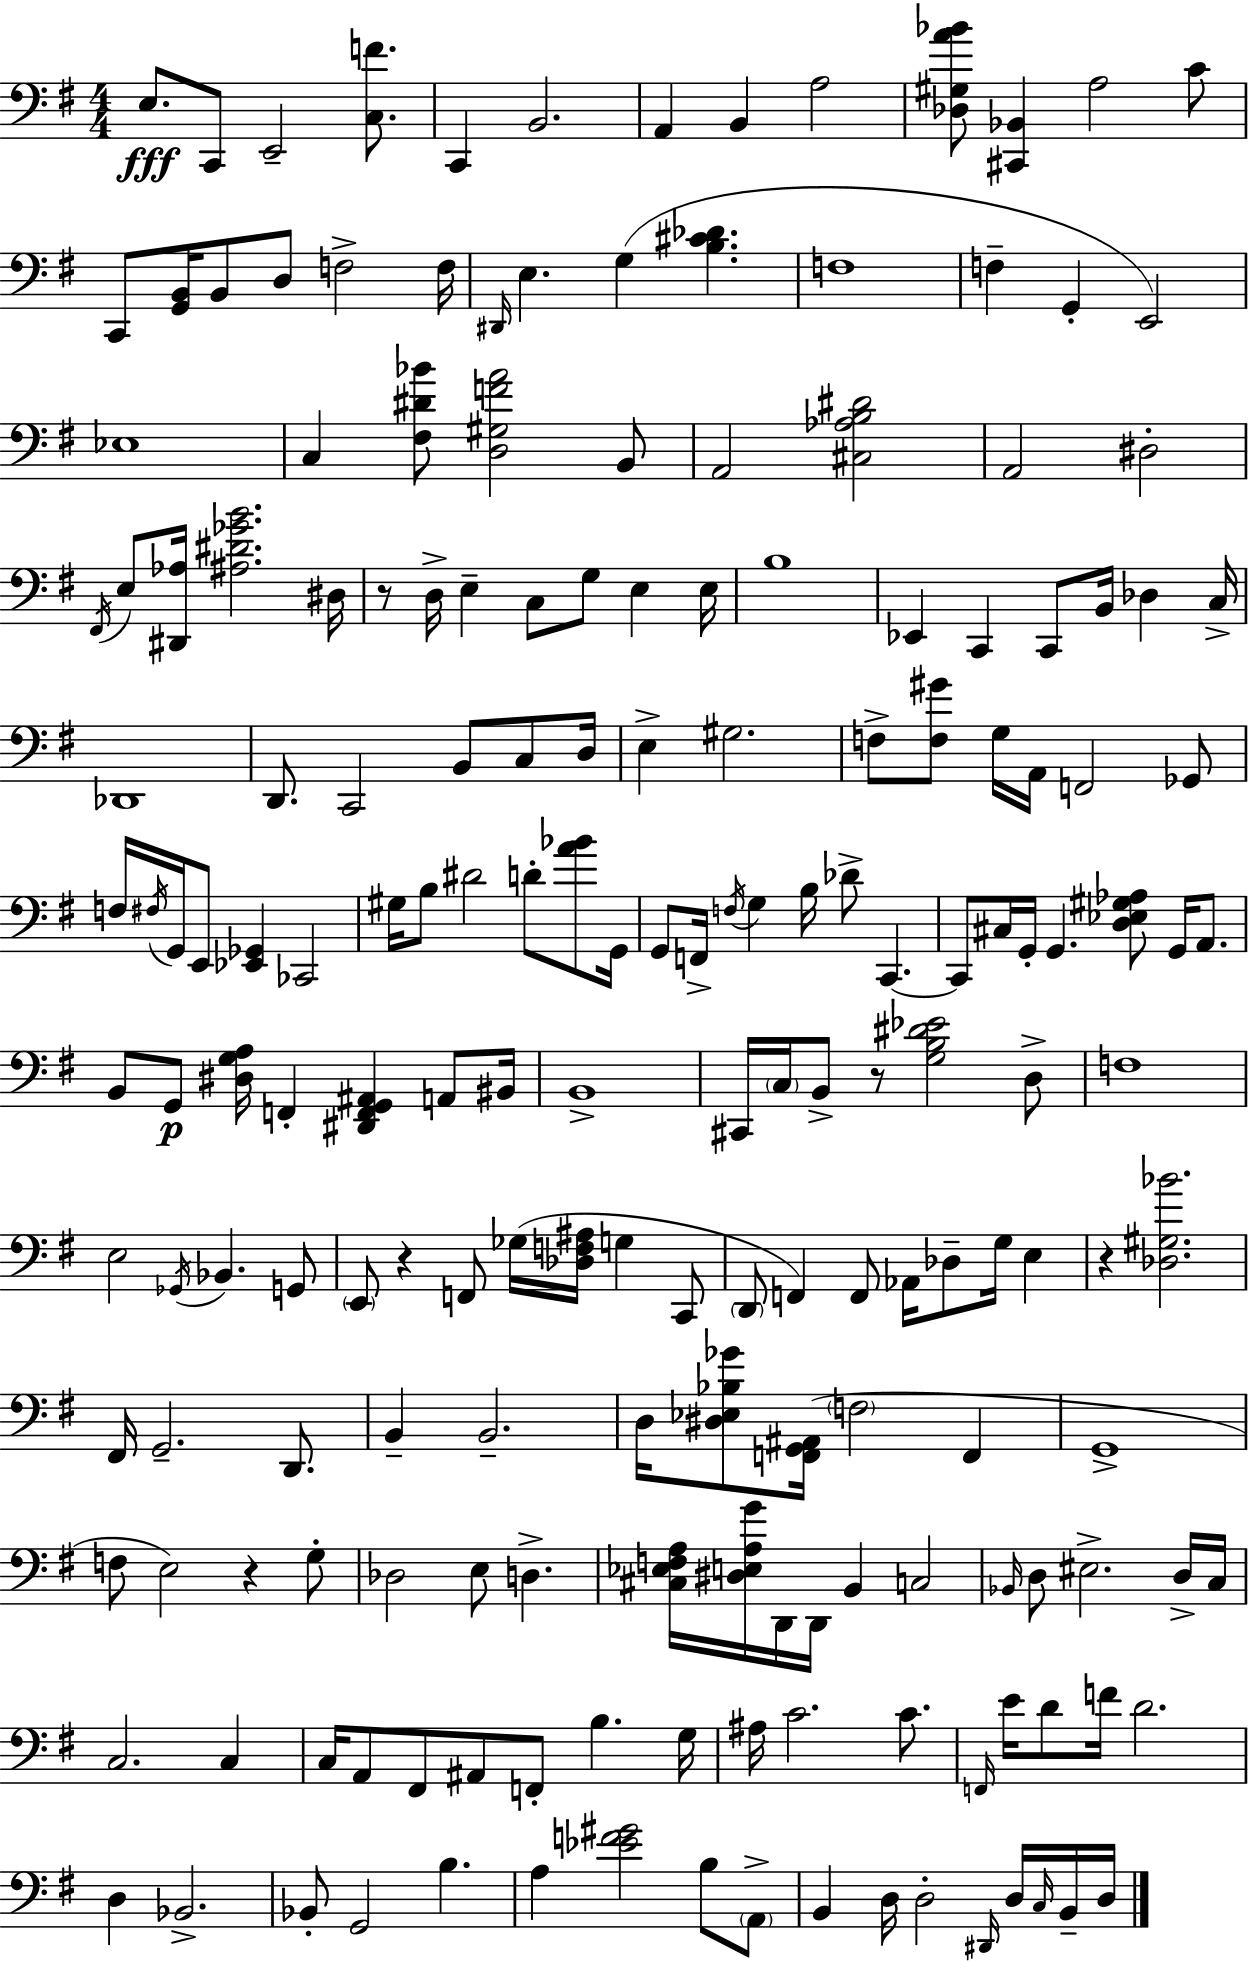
E3/e. C2/e E2/h [C3,F4]/e. C2/q B2/h. A2/q B2/q A3/h [Db3,G#3,A4,Bb4]/e [C#2,Bb2]/q A3/h C4/e C2/e [G2,B2]/s B2/e D3/e F3/h F3/s {D#2/s} E3/q. G3/q [B3,C#4,Db4]/q. F3/w F3/q G2/q E2/h Eb3/w C3/q [F#3,D#4,Bb4]/e [D3,G#3,F4,A4]/h B2/e A2/h [C#3,Ab3,B3,D#4]/h A2/h D#3/h {F#2/s} E3/e [D#2,Ab3]/s [A#3,D#4,Gb4,B4]/h. D#3/s R/e D3/s E3/q C3/e G3/e E3/q E3/s B3/w Eb2/q C2/q C2/e B2/s Db3/q C3/s Db2/w D2/e. C2/h B2/e C3/e D3/s E3/q G#3/h. F3/e [F3,G#4]/e G3/s A2/s F2/h Gb2/e F3/s {F#3/s} G2/s E2/e [Eb2,Gb2]/q Cb2/h G#3/s B3/e D#4/h D4/e [A4,Bb4]/e G2/s G2/e F2/s {F3/s} G3/q B3/s Db4/e C2/q. C2/e C#3/s G2/s G2/q. [D3,Eb3,G#3,Ab3]/e G2/s A2/e. B2/e G2/e [D#3,G3,A3]/s F2/q [D#2,F2,G2,A#2]/q A2/e B#2/s B2/w C#2/s C3/s B2/e R/e [G3,B3,D#4,Eb4]/h D3/e F3/w E3/h {Gb2/s} Bb2/q. G2/e E2/e R/q F2/e Gb3/s [Db3,F3,A#3]/s G3/q C2/e D2/e F2/q F2/e Ab2/s Db3/e G3/s E3/q R/q [Db3,G#3,Bb4]/h. F#2/s G2/h. D2/e. B2/q B2/h. D3/s [D#3,Eb3,Bb3,Gb4]/e [F2,G2,A#2]/s F3/h F2/q G2/w F3/e E3/h R/q G3/e Db3/h E3/e D3/q. [C#3,Eb3,F3,A3]/s [D#3,E3,A3,G4]/s D2/s D2/s B2/q C3/h {Bb2/s} D3/e E#3/h. D3/s C3/s C3/h. C3/q C3/s A2/e F#2/e A#2/e F2/e B3/q. G3/s A#3/s C4/h. C4/e. {F2/s} E4/s D4/e F4/s D4/h. D3/q Bb2/h. Bb2/e G2/h B3/q. A3/q [Eb4,F4,G#4]/h B3/e A2/e B2/q D3/s D3/h {D#2/s} D3/s {C3/s} B2/s D3/s